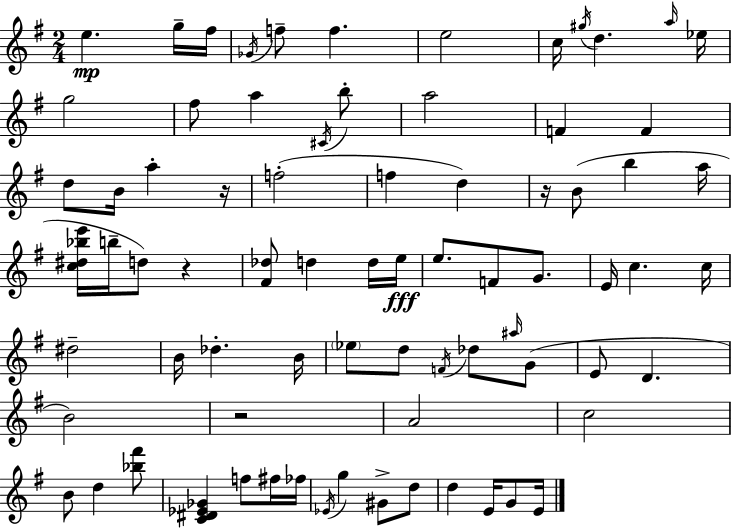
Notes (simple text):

E5/q. G5/s F#5/s {Gb4/s} F5/e F5/q. E5/h C5/s {G#5/s} D5/q. {A5/s} Eb5/s G5/h F#5/e A5/q {C#4/s} B5/e A5/h F4/q F4/q D5/e B4/s A5/q R/s F5/h F5/q D5/q R/s B4/e B5/q A5/s [C5,D#5,Bb5,E6]/s B5/s D5/e R/q [F#4,Db5]/e D5/q D5/s E5/s E5/e. F4/e G4/e. E4/s C5/q. C5/s D#5/h B4/s Db5/q. B4/s Eb5/e D5/e {F4/s} Db5/e {A#5/s} G4/e E4/e D4/q. B4/h R/h A4/h C5/h B4/e D5/q [Bb5,F#6]/e [C4,D#4,Eb4,Gb4]/q F5/e F#5/s Fb5/s {Eb4/s} G5/q G#4/e D5/e D5/q E4/s G4/e E4/s